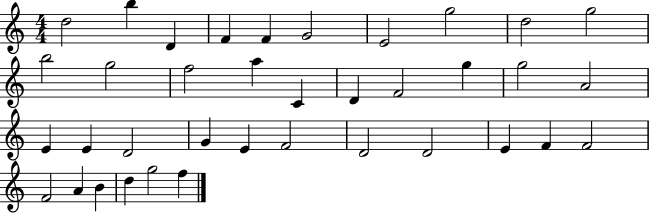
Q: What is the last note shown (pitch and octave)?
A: F5